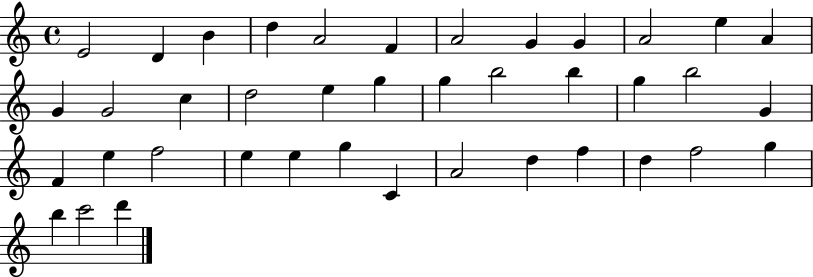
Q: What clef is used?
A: treble